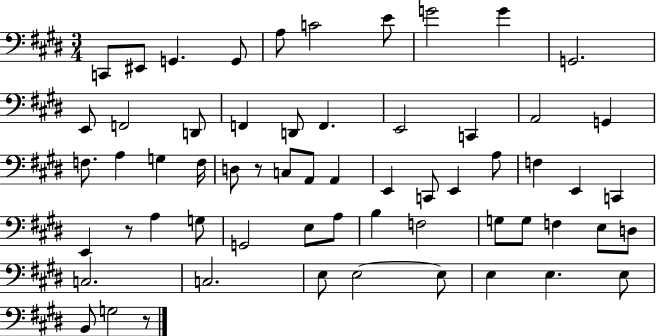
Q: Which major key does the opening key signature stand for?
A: E major